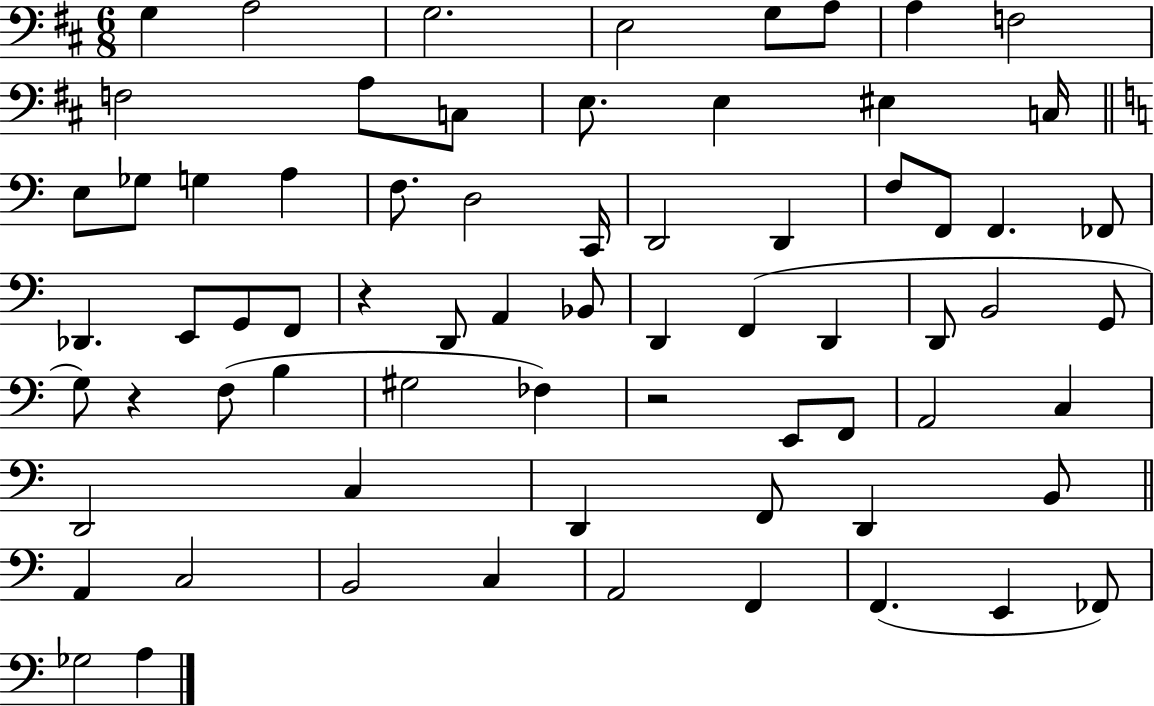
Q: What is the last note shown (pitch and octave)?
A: A3